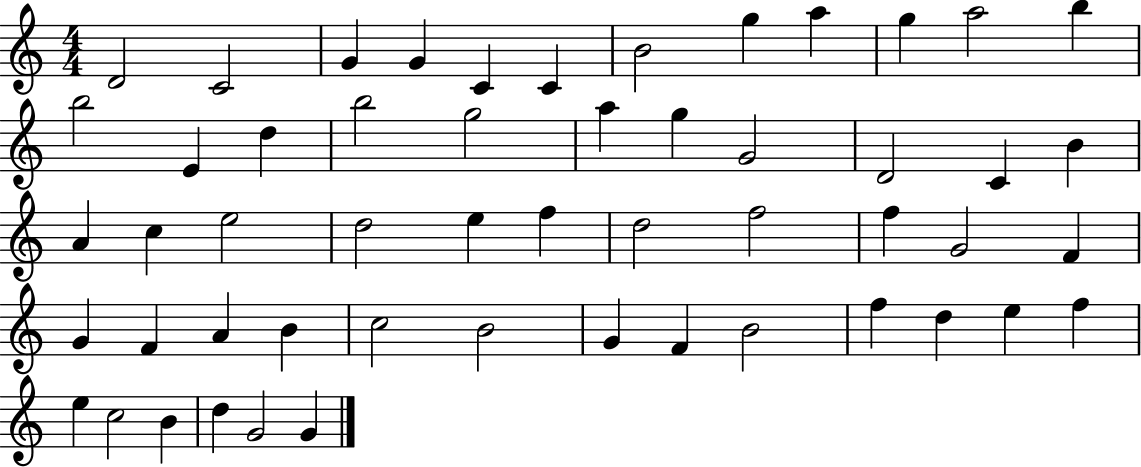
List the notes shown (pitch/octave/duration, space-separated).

D4/h C4/h G4/q G4/q C4/q C4/q B4/h G5/q A5/q G5/q A5/h B5/q B5/h E4/q D5/q B5/h G5/h A5/q G5/q G4/h D4/h C4/q B4/q A4/q C5/q E5/h D5/h E5/q F5/q D5/h F5/h F5/q G4/h F4/q G4/q F4/q A4/q B4/q C5/h B4/h G4/q F4/q B4/h F5/q D5/q E5/q F5/q E5/q C5/h B4/q D5/q G4/h G4/q